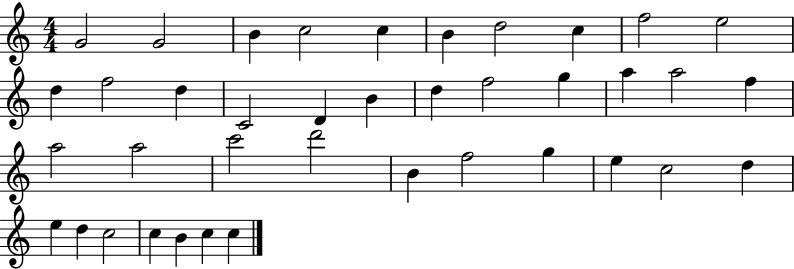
X:1
T:
M:4/4
L:1/8
K:C
G4 G4 | B2 c4 c2 | B2 d4 c2 | f4 e4 |
d2 f4 d2 | C4 D2 B2 | d2 f4 g2 | a2 a4 f2 |
a4 a4 | c'4 d'4 | B2 f4 g2 | e2 c4 d2 |
e2 d2 c4 | c2 B2 c2 c2 |]